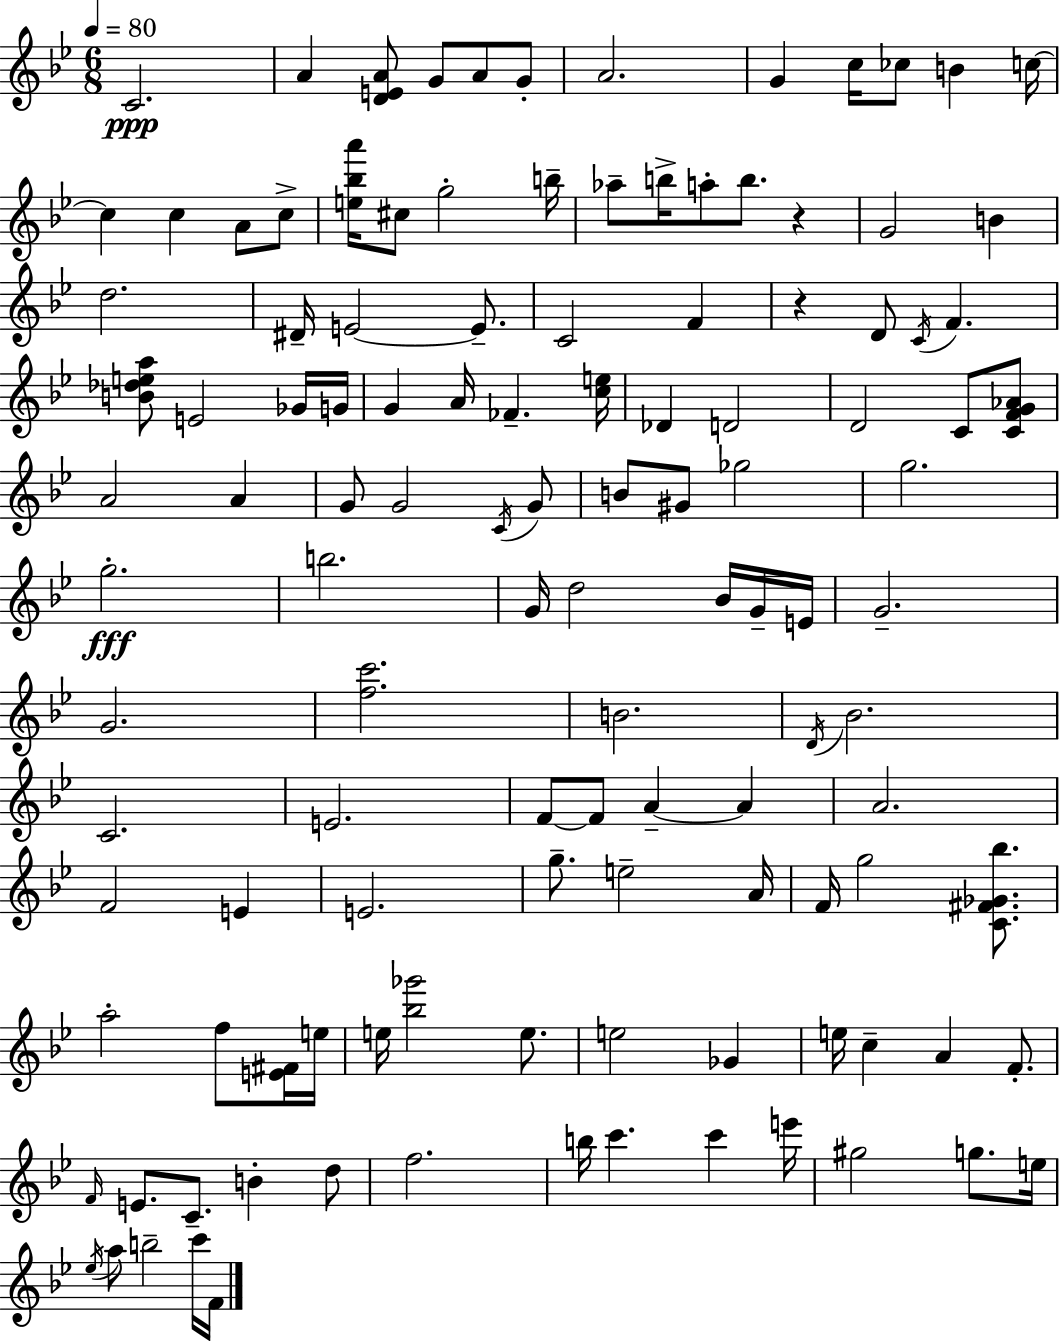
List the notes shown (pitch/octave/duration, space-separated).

C4/h. A4/q [D4,E4,A4]/e G4/e A4/e G4/e A4/h. G4/q C5/s Cb5/e B4/q C5/s C5/q C5/q A4/e C5/e [E5,Bb5,A6]/s C#5/e G5/h B5/s Ab5/e B5/s A5/e B5/e. R/q G4/h B4/q D5/h. D#4/s E4/h E4/e. C4/h F4/q R/q D4/e {C4/s} F4/q. [B4,Db5,E5,A5]/e E4/h Gb4/s G4/s G4/q A4/s Fb4/q. [C5,E5]/s Db4/q D4/h D4/h C4/e [C4,F4,G4,Ab4]/e A4/h A4/q G4/e G4/h {C4/s} G4/e B4/e G#4/e Gb5/h G5/h. G5/h. B5/h. G4/s D5/h Bb4/s G4/s E4/s G4/h. G4/h. [F5,C6]/h. B4/h. {D4/s} Bb4/h. C4/h. E4/h. F4/e F4/e A4/q A4/q A4/h. F4/h E4/q E4/h. G5/e. E5/h A4/s F4/s G5/h [C4,F#4,Gb4,Bb5]/e. A5/h F5/e [E4,F#4]/s E5/s E5/s [Bb5,Gb6]/h E5/e. E5/h Gb4/q E5/s C5/q A4/q F4/e. {F4/s} E4/e. C4/e. B4/q D5/e F5/h. B5/s C6/q. C6/q E6/s G#5/h G5/e. E5/s {Eb5/s} A5/e B5/h C6/s F4/s